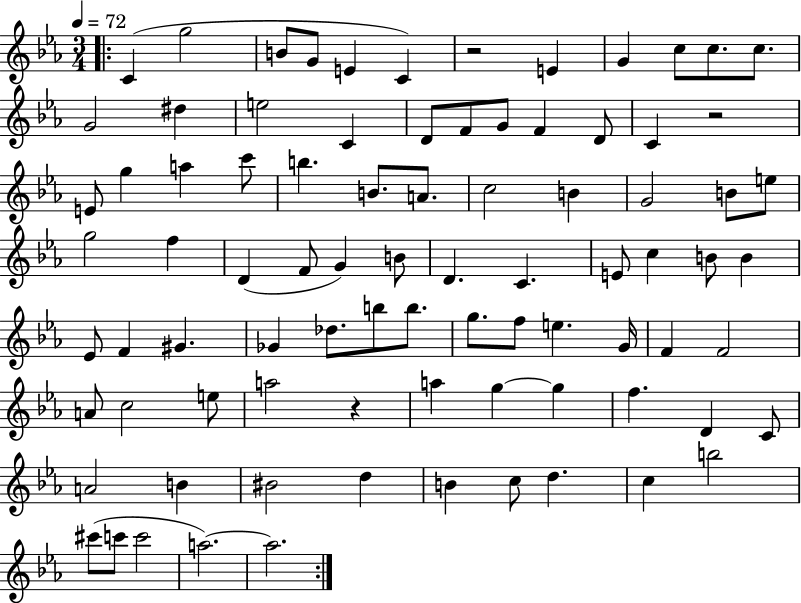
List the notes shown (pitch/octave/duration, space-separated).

C4/q G5/h B4/e G4/e E4/q C4/q R/h E4/q G4/q C5/e C5/e. C5/e. G4/h D#5/q E5/h C4/q D4/e F4/e G4/e F4/q D4/e C4/q R/h E4/e G5/q A5/q C6/e B5/q. B4/e. A4/e. C5/h B4/q G4/h B4/e E5/e G5/h F5/q D4/q F4/e G4/q B4/e D4/q. C4/q. E4/e C5/q B4/e B4/q Eb4/e F4/q G#4/q. Gb4/q Db5/e. B5/e B5/e. G5/e. F5/e E5/q. G4/s F4/q F4/h A4/e C5/h E5/e A5/h R/q A5/q G5/q G5/q F5/q. D4/q C4/e A4/h B4/q B#4/h D5/q B4/q C5/e D5/q. C5/q B5/h C#6/e C6/e C6/h A5/h. A5/h.